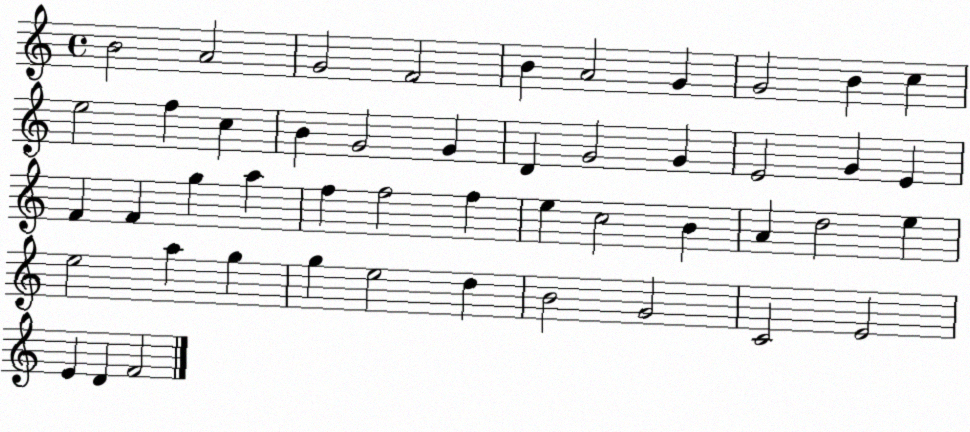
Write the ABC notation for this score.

X:1
T:
M:C
L:1/8
K:C
B4 A4 | G4 F4 | B2 A4 G2 | G4 B2 c2 |
e4 f2 c2 | B2 G4 G2 | D2 G4 G2 | E4 G2 E2 |
F2 F2 g2 a2 | f2 f4 f2 | e2 c4 B2 | A2 d4 e2 |
e4 a2 g2 | g2 e4 d2 | B4 G4 | C4 E4 |
E2 D2 F4 |]